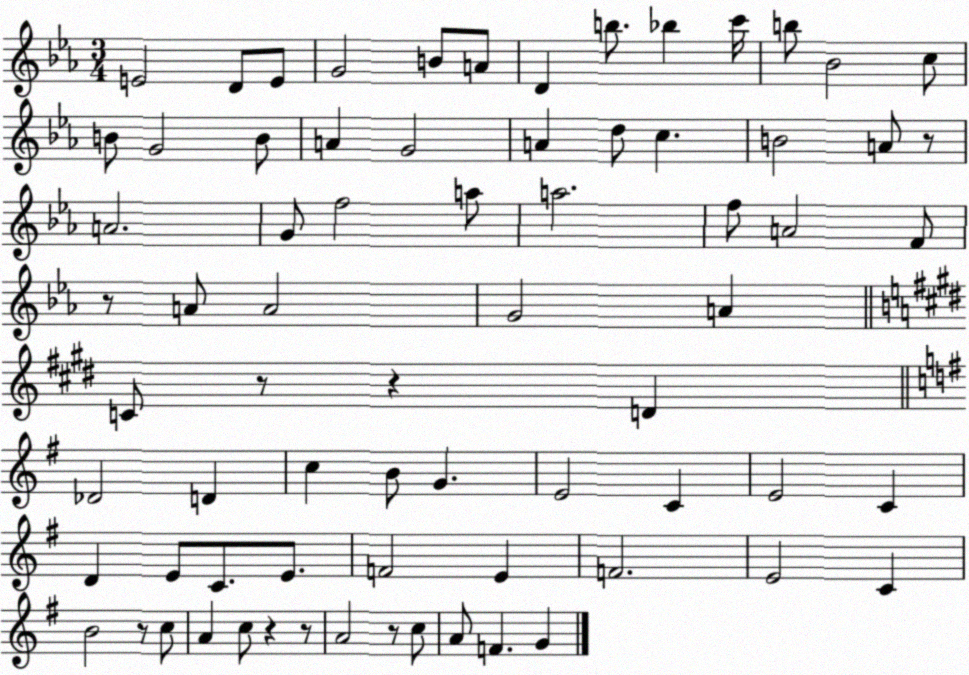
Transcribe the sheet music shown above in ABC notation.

X:1
T:
M:3/4
L:1/8
K:Eb
=E4 D =E | G4 =B =A | D2 =b3/2 _b2 c'/2 | =b _B4 c |
=B G4 =B | =A2 G4 | =A2 d c3 | =B4 =A z |
=A6 | G f4 =a | =a6 | f =A4 F |
z =A =A4 | G4 =A2 ||
K:E
=C z z2 =D2 ||
K:Em
_D4 =D2 | c2 B G3 | E4 C2 | E4 C2 |
D2 E C3/2 E3/2 | =F4 E2 | =F6 | E4 C2 |
B4 z c | A2 c z2 z | A4 z c | A =F3 G2 |]